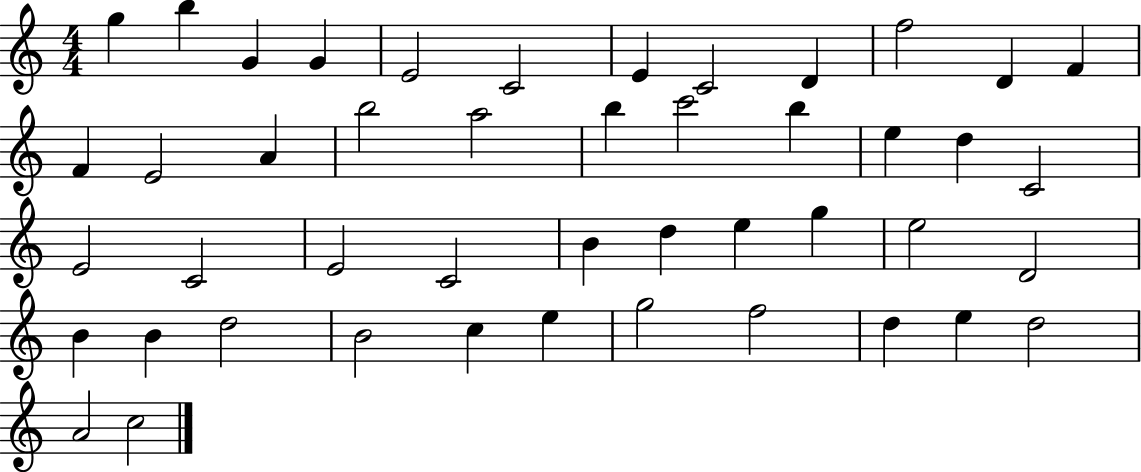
{
  \clef treble
  \numericTimeSignature
  \time 4/4
  \key c \major
  g''4 b''4 g'4 g'4 | e'2 c'2 | e'4 c'2 d'4 | f''2 d'4 f'4 | \break f'4 e'2 a'4 | b''2 a''2 | b''4 c'''2 b''4 | e''4 d''4 c'2 | \break e'2 c'2 | e'2 c'2 | b'4 d''4 e''4 g''4 | e''2 d'2 | \break b'4 b'4 d''2 | b'2 c''4 e''4 | g''2 f''2 | d''4 e''4 d''2 | \break a'2 c''2 | \bar "|."
}